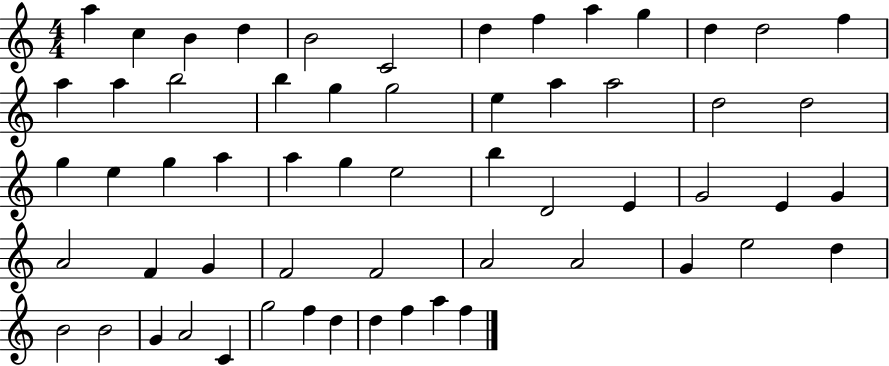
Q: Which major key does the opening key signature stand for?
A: C major